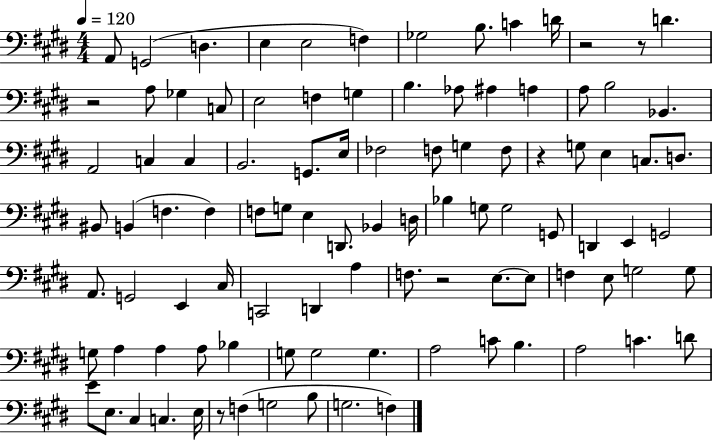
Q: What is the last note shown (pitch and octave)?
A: F3